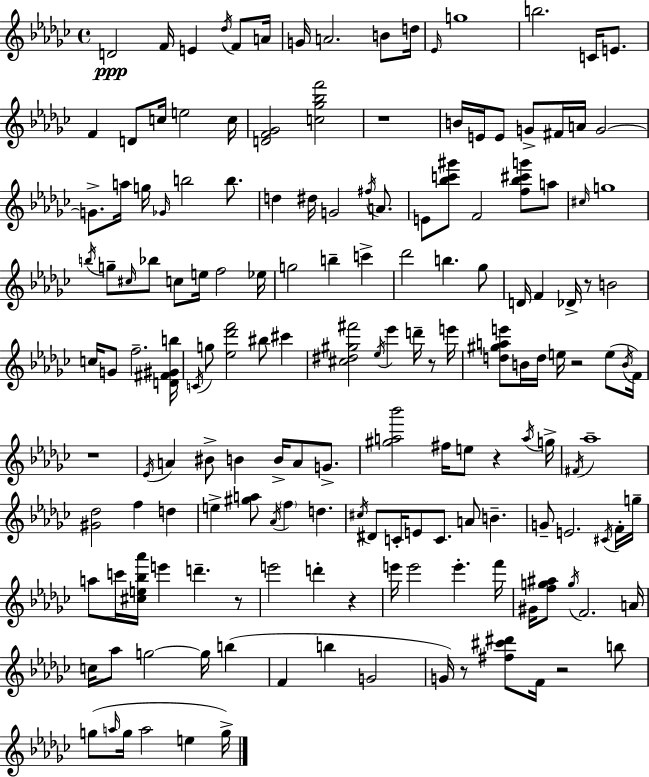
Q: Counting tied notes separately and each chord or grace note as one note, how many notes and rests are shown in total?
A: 164